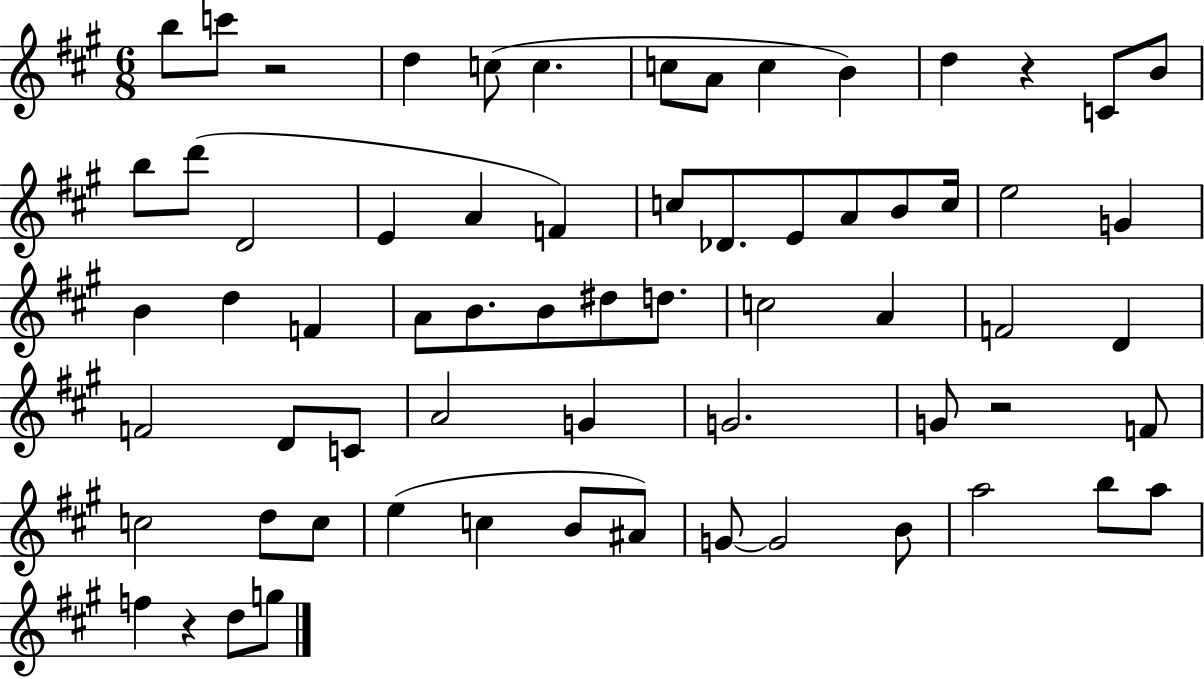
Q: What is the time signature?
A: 6/8